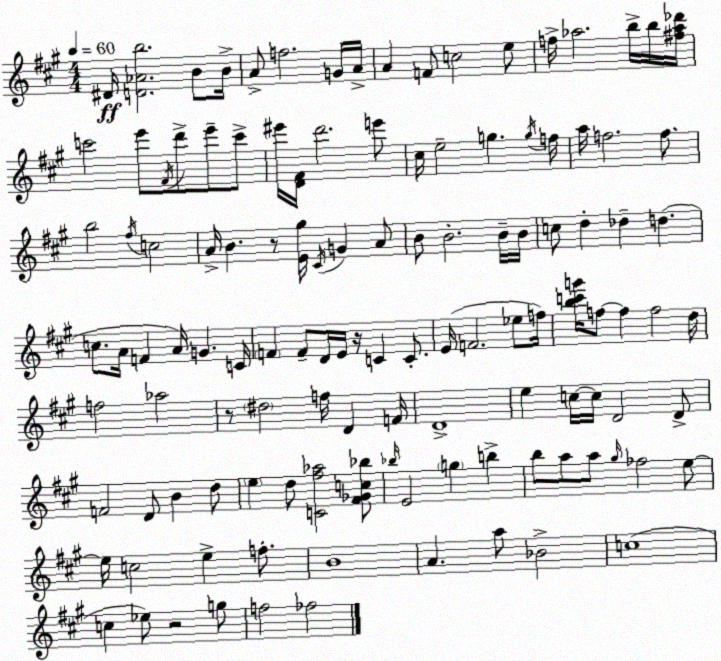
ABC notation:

X:1
T:
M:4/4
L:1/8
Q:1/4=60
K:A
!ff!^D/2 [=D_Ab]6 B !accent!B/2 | !accent!A =f6 =G/2 !accent!A/2 | A2 =F =c4 e | !accent!=f/2 _a6 !accent!b/2 b/2 [^f_a_d']/2 |
=c'4 e' {/F/2} !accent!d' !tenuto!e' !accent!=c' | ^e'/2 [DF]/2 d'6 =e' | c/2 !tenuto!e4 =g3 {/=g/2} =f/2 | a/2 =f6 =f3/2 |
b4 {/f/2} =c4 | !accent!A/2 B3 z [Eg]/2 {/C/2} =G2 A | B .B6 !tenuto!B/2 B/2 | =c .d2 !tenuto!_d2 (=d3 |
=c3/2 A/2 =F2 A/2) =G3 =C/2 | =F2 !tenuto!=F D/2 E/2 z/2 =C2 .=C3/2 | (E/2 =F6 _e =f/2) | [b=c'=g']/2 =f- =f2 =f4 d/2 |
=f4 _a4 | z ^d4 =f/2 =D2 =F/2 | !accent!D8 | e2 =c/2- =c/2 D4 !accent!D |
=F4 D B2 d | e2 d [=Cf_a]4 [F_G=c_b] | {_b/2} E4 =g2 !accent!=b2 | b a a {g/2} _f4 e- |
e/2 =c4 !accent!e2 .=f3/2 | B8 | A3 a !accent!_B4 | (=c8 |
=c2 _e) z4 =g | =f4 _f4 |]